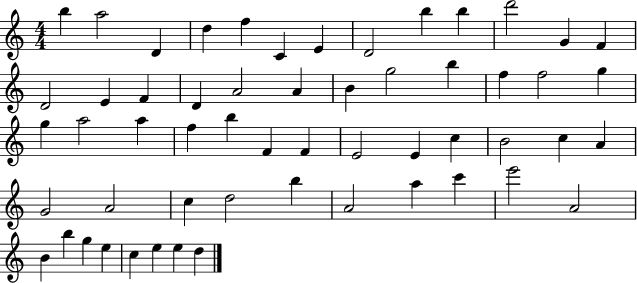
{
  \clef treble
  \numericTimeSignature
  \time 4/4
  \key c \major
  b''4 a''2 d'4 | d''4 f''4 c'4 e'4 | d'2 b''4 b''4 | d'''2 g'4 f'4 | \break d'2 e'4 f'4 | d'4 a'2 a'4 | b'4 g''2 b''4 | f''4 f''2 g''4 | \break g''4 a''2 a''4 | f''4 b''4 f'4 f'4 | e'2 e'4 c''4 | b'2 c''4 a'4 | \break g'2 a'2 | c''4 d''2 b''4 | a'2 a''4 c'''4 | e'''2 a'2 | \break b'4 b''4 g''4 e''4 | c''4 e''4 e''4 d''4 | \bar "|."
}